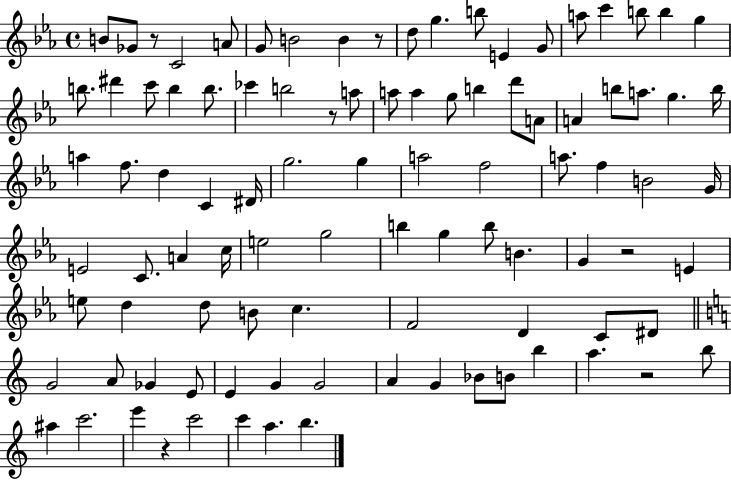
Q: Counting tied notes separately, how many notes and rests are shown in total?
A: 97